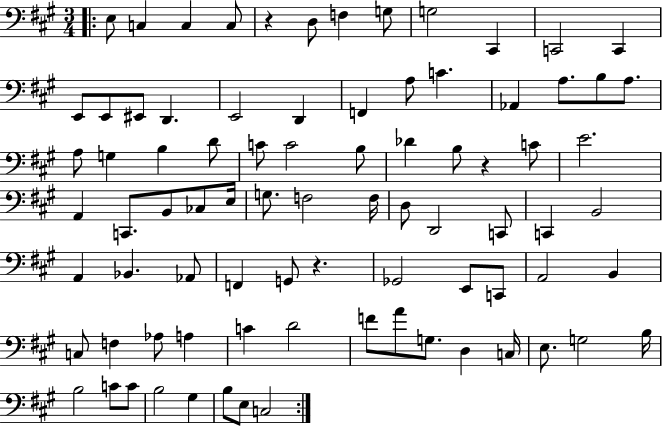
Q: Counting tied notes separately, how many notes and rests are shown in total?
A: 83